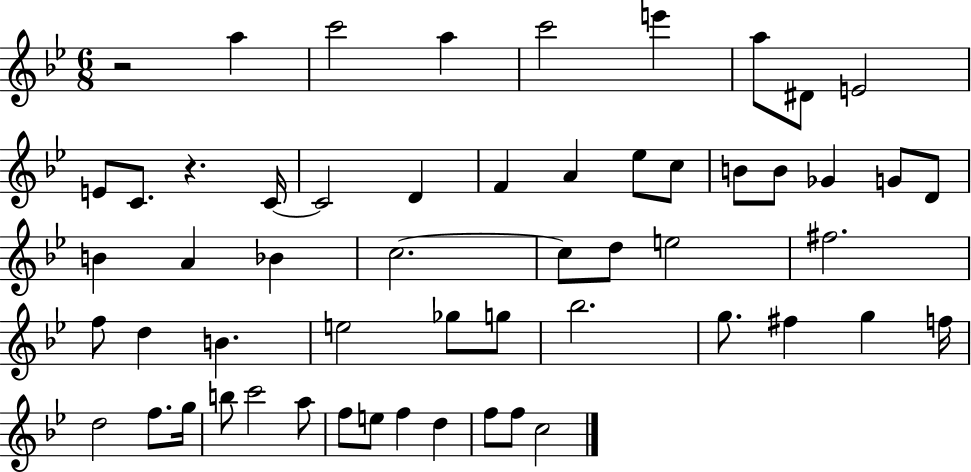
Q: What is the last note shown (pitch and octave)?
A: C5